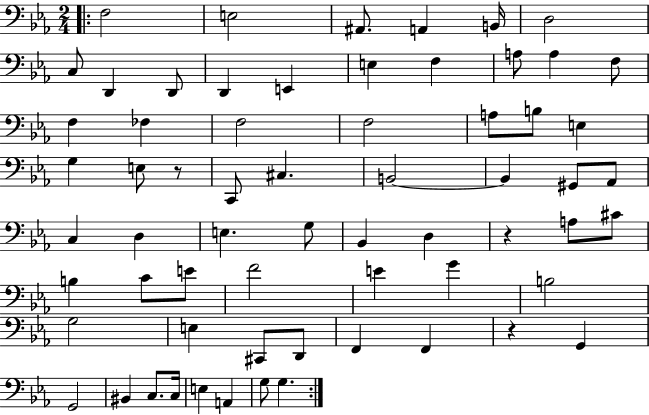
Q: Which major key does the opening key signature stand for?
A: Eb major